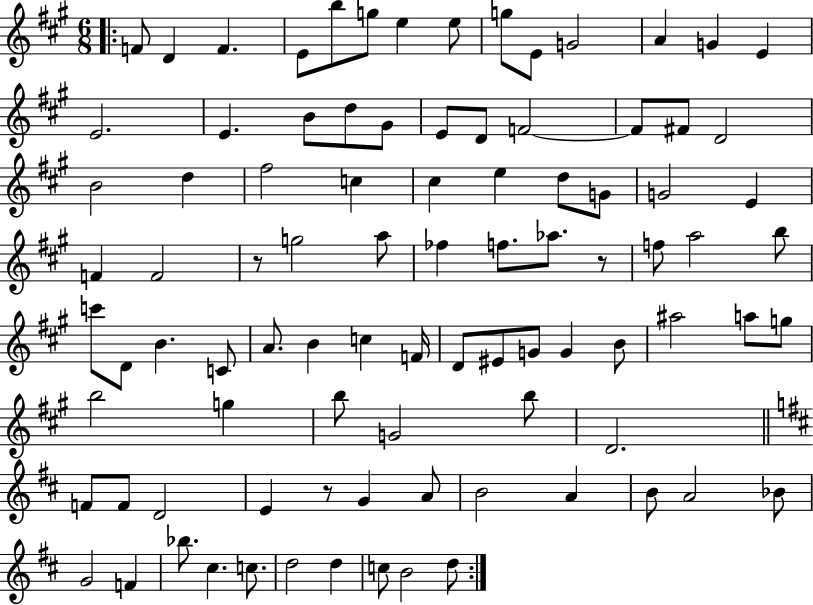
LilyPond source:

{
  \clef treble
  \numericTimeSignature
  \time 6/8
  \key a \major
  \repeat volta 2 { \bar ".|:" f'8 d'4 f'4. | e'8 b''8 g''8 e''4 e''8 | g''8 e'8 g'2 | a'4 g'4 e'4 | \break e'2. | e'4. b'8 d''8 gis'8 | e'8 d'8 f'2~ | f'8 fis'8 d'2 | \break b'2 d''4 | fis''2 c''4 | cis''4 e''4 d''8 g'8 | g'2 e'4 | \break f'4 f'2 | r8 g''2 a''8 | fes''4 f''8. aes''8. r8 | f''8 a''2 b''8 | \break c'''8 d'8 b'4. c'8 | a'8. b'4 c''4 f'16 | d'8 eis'8 g'8 g'4 b'8 | ais''2 a''8 g''8 | \break b''2 g''4 | b''8 g'2 b''8 | d'2. | \bar "||" \break \key b \minor f'8 f'8 d'2 | e'4 r8 g'4 a'8 | b'2 a'4 | b'8 a'2 bes'8 | \break g'2 f'4 | bes''8. cis''4. c''8. | d''2 d''4 | c''8 b'2 d''8 | \break }
}